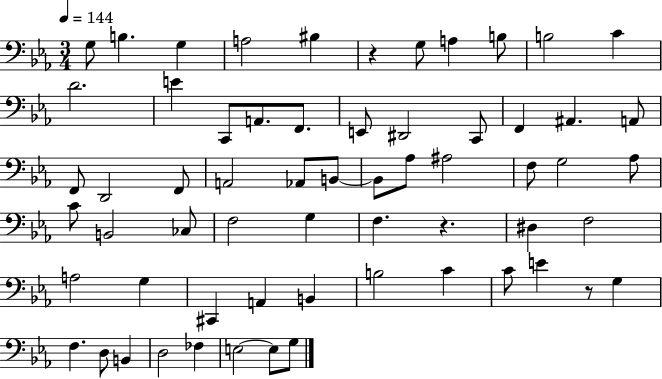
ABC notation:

X:1
T:
M:3/4
L:1/8
Q:1/4=144
K:Eb clef=bass
G, =B,3 G,2 | =A,4 ^B,2 | z2 G, =A,2 =B, | =B,4 C2 |
D6 | =E2 C,, =A,,3/2 F,,3/2 | =E,, ^D,,4 C,, | F,,2 ^A,,3 =A,, |
F,, D,,4 F,, | =A,,4 _A,, =B,,- | =B,, A, ^A,4 | F, G,4 A, |
C =B,,4 _C, | F,4 G,2 | F,3 z3 | ^D,2 F,4 |
=A,4 G,2 | ^C,,2 =A,,2 =B,,2 | =B,4 C2 | C =E2 z G,2 |
F,3 D, =B,,2 | D,4 _F,2 | =E,4- =E, G, |]